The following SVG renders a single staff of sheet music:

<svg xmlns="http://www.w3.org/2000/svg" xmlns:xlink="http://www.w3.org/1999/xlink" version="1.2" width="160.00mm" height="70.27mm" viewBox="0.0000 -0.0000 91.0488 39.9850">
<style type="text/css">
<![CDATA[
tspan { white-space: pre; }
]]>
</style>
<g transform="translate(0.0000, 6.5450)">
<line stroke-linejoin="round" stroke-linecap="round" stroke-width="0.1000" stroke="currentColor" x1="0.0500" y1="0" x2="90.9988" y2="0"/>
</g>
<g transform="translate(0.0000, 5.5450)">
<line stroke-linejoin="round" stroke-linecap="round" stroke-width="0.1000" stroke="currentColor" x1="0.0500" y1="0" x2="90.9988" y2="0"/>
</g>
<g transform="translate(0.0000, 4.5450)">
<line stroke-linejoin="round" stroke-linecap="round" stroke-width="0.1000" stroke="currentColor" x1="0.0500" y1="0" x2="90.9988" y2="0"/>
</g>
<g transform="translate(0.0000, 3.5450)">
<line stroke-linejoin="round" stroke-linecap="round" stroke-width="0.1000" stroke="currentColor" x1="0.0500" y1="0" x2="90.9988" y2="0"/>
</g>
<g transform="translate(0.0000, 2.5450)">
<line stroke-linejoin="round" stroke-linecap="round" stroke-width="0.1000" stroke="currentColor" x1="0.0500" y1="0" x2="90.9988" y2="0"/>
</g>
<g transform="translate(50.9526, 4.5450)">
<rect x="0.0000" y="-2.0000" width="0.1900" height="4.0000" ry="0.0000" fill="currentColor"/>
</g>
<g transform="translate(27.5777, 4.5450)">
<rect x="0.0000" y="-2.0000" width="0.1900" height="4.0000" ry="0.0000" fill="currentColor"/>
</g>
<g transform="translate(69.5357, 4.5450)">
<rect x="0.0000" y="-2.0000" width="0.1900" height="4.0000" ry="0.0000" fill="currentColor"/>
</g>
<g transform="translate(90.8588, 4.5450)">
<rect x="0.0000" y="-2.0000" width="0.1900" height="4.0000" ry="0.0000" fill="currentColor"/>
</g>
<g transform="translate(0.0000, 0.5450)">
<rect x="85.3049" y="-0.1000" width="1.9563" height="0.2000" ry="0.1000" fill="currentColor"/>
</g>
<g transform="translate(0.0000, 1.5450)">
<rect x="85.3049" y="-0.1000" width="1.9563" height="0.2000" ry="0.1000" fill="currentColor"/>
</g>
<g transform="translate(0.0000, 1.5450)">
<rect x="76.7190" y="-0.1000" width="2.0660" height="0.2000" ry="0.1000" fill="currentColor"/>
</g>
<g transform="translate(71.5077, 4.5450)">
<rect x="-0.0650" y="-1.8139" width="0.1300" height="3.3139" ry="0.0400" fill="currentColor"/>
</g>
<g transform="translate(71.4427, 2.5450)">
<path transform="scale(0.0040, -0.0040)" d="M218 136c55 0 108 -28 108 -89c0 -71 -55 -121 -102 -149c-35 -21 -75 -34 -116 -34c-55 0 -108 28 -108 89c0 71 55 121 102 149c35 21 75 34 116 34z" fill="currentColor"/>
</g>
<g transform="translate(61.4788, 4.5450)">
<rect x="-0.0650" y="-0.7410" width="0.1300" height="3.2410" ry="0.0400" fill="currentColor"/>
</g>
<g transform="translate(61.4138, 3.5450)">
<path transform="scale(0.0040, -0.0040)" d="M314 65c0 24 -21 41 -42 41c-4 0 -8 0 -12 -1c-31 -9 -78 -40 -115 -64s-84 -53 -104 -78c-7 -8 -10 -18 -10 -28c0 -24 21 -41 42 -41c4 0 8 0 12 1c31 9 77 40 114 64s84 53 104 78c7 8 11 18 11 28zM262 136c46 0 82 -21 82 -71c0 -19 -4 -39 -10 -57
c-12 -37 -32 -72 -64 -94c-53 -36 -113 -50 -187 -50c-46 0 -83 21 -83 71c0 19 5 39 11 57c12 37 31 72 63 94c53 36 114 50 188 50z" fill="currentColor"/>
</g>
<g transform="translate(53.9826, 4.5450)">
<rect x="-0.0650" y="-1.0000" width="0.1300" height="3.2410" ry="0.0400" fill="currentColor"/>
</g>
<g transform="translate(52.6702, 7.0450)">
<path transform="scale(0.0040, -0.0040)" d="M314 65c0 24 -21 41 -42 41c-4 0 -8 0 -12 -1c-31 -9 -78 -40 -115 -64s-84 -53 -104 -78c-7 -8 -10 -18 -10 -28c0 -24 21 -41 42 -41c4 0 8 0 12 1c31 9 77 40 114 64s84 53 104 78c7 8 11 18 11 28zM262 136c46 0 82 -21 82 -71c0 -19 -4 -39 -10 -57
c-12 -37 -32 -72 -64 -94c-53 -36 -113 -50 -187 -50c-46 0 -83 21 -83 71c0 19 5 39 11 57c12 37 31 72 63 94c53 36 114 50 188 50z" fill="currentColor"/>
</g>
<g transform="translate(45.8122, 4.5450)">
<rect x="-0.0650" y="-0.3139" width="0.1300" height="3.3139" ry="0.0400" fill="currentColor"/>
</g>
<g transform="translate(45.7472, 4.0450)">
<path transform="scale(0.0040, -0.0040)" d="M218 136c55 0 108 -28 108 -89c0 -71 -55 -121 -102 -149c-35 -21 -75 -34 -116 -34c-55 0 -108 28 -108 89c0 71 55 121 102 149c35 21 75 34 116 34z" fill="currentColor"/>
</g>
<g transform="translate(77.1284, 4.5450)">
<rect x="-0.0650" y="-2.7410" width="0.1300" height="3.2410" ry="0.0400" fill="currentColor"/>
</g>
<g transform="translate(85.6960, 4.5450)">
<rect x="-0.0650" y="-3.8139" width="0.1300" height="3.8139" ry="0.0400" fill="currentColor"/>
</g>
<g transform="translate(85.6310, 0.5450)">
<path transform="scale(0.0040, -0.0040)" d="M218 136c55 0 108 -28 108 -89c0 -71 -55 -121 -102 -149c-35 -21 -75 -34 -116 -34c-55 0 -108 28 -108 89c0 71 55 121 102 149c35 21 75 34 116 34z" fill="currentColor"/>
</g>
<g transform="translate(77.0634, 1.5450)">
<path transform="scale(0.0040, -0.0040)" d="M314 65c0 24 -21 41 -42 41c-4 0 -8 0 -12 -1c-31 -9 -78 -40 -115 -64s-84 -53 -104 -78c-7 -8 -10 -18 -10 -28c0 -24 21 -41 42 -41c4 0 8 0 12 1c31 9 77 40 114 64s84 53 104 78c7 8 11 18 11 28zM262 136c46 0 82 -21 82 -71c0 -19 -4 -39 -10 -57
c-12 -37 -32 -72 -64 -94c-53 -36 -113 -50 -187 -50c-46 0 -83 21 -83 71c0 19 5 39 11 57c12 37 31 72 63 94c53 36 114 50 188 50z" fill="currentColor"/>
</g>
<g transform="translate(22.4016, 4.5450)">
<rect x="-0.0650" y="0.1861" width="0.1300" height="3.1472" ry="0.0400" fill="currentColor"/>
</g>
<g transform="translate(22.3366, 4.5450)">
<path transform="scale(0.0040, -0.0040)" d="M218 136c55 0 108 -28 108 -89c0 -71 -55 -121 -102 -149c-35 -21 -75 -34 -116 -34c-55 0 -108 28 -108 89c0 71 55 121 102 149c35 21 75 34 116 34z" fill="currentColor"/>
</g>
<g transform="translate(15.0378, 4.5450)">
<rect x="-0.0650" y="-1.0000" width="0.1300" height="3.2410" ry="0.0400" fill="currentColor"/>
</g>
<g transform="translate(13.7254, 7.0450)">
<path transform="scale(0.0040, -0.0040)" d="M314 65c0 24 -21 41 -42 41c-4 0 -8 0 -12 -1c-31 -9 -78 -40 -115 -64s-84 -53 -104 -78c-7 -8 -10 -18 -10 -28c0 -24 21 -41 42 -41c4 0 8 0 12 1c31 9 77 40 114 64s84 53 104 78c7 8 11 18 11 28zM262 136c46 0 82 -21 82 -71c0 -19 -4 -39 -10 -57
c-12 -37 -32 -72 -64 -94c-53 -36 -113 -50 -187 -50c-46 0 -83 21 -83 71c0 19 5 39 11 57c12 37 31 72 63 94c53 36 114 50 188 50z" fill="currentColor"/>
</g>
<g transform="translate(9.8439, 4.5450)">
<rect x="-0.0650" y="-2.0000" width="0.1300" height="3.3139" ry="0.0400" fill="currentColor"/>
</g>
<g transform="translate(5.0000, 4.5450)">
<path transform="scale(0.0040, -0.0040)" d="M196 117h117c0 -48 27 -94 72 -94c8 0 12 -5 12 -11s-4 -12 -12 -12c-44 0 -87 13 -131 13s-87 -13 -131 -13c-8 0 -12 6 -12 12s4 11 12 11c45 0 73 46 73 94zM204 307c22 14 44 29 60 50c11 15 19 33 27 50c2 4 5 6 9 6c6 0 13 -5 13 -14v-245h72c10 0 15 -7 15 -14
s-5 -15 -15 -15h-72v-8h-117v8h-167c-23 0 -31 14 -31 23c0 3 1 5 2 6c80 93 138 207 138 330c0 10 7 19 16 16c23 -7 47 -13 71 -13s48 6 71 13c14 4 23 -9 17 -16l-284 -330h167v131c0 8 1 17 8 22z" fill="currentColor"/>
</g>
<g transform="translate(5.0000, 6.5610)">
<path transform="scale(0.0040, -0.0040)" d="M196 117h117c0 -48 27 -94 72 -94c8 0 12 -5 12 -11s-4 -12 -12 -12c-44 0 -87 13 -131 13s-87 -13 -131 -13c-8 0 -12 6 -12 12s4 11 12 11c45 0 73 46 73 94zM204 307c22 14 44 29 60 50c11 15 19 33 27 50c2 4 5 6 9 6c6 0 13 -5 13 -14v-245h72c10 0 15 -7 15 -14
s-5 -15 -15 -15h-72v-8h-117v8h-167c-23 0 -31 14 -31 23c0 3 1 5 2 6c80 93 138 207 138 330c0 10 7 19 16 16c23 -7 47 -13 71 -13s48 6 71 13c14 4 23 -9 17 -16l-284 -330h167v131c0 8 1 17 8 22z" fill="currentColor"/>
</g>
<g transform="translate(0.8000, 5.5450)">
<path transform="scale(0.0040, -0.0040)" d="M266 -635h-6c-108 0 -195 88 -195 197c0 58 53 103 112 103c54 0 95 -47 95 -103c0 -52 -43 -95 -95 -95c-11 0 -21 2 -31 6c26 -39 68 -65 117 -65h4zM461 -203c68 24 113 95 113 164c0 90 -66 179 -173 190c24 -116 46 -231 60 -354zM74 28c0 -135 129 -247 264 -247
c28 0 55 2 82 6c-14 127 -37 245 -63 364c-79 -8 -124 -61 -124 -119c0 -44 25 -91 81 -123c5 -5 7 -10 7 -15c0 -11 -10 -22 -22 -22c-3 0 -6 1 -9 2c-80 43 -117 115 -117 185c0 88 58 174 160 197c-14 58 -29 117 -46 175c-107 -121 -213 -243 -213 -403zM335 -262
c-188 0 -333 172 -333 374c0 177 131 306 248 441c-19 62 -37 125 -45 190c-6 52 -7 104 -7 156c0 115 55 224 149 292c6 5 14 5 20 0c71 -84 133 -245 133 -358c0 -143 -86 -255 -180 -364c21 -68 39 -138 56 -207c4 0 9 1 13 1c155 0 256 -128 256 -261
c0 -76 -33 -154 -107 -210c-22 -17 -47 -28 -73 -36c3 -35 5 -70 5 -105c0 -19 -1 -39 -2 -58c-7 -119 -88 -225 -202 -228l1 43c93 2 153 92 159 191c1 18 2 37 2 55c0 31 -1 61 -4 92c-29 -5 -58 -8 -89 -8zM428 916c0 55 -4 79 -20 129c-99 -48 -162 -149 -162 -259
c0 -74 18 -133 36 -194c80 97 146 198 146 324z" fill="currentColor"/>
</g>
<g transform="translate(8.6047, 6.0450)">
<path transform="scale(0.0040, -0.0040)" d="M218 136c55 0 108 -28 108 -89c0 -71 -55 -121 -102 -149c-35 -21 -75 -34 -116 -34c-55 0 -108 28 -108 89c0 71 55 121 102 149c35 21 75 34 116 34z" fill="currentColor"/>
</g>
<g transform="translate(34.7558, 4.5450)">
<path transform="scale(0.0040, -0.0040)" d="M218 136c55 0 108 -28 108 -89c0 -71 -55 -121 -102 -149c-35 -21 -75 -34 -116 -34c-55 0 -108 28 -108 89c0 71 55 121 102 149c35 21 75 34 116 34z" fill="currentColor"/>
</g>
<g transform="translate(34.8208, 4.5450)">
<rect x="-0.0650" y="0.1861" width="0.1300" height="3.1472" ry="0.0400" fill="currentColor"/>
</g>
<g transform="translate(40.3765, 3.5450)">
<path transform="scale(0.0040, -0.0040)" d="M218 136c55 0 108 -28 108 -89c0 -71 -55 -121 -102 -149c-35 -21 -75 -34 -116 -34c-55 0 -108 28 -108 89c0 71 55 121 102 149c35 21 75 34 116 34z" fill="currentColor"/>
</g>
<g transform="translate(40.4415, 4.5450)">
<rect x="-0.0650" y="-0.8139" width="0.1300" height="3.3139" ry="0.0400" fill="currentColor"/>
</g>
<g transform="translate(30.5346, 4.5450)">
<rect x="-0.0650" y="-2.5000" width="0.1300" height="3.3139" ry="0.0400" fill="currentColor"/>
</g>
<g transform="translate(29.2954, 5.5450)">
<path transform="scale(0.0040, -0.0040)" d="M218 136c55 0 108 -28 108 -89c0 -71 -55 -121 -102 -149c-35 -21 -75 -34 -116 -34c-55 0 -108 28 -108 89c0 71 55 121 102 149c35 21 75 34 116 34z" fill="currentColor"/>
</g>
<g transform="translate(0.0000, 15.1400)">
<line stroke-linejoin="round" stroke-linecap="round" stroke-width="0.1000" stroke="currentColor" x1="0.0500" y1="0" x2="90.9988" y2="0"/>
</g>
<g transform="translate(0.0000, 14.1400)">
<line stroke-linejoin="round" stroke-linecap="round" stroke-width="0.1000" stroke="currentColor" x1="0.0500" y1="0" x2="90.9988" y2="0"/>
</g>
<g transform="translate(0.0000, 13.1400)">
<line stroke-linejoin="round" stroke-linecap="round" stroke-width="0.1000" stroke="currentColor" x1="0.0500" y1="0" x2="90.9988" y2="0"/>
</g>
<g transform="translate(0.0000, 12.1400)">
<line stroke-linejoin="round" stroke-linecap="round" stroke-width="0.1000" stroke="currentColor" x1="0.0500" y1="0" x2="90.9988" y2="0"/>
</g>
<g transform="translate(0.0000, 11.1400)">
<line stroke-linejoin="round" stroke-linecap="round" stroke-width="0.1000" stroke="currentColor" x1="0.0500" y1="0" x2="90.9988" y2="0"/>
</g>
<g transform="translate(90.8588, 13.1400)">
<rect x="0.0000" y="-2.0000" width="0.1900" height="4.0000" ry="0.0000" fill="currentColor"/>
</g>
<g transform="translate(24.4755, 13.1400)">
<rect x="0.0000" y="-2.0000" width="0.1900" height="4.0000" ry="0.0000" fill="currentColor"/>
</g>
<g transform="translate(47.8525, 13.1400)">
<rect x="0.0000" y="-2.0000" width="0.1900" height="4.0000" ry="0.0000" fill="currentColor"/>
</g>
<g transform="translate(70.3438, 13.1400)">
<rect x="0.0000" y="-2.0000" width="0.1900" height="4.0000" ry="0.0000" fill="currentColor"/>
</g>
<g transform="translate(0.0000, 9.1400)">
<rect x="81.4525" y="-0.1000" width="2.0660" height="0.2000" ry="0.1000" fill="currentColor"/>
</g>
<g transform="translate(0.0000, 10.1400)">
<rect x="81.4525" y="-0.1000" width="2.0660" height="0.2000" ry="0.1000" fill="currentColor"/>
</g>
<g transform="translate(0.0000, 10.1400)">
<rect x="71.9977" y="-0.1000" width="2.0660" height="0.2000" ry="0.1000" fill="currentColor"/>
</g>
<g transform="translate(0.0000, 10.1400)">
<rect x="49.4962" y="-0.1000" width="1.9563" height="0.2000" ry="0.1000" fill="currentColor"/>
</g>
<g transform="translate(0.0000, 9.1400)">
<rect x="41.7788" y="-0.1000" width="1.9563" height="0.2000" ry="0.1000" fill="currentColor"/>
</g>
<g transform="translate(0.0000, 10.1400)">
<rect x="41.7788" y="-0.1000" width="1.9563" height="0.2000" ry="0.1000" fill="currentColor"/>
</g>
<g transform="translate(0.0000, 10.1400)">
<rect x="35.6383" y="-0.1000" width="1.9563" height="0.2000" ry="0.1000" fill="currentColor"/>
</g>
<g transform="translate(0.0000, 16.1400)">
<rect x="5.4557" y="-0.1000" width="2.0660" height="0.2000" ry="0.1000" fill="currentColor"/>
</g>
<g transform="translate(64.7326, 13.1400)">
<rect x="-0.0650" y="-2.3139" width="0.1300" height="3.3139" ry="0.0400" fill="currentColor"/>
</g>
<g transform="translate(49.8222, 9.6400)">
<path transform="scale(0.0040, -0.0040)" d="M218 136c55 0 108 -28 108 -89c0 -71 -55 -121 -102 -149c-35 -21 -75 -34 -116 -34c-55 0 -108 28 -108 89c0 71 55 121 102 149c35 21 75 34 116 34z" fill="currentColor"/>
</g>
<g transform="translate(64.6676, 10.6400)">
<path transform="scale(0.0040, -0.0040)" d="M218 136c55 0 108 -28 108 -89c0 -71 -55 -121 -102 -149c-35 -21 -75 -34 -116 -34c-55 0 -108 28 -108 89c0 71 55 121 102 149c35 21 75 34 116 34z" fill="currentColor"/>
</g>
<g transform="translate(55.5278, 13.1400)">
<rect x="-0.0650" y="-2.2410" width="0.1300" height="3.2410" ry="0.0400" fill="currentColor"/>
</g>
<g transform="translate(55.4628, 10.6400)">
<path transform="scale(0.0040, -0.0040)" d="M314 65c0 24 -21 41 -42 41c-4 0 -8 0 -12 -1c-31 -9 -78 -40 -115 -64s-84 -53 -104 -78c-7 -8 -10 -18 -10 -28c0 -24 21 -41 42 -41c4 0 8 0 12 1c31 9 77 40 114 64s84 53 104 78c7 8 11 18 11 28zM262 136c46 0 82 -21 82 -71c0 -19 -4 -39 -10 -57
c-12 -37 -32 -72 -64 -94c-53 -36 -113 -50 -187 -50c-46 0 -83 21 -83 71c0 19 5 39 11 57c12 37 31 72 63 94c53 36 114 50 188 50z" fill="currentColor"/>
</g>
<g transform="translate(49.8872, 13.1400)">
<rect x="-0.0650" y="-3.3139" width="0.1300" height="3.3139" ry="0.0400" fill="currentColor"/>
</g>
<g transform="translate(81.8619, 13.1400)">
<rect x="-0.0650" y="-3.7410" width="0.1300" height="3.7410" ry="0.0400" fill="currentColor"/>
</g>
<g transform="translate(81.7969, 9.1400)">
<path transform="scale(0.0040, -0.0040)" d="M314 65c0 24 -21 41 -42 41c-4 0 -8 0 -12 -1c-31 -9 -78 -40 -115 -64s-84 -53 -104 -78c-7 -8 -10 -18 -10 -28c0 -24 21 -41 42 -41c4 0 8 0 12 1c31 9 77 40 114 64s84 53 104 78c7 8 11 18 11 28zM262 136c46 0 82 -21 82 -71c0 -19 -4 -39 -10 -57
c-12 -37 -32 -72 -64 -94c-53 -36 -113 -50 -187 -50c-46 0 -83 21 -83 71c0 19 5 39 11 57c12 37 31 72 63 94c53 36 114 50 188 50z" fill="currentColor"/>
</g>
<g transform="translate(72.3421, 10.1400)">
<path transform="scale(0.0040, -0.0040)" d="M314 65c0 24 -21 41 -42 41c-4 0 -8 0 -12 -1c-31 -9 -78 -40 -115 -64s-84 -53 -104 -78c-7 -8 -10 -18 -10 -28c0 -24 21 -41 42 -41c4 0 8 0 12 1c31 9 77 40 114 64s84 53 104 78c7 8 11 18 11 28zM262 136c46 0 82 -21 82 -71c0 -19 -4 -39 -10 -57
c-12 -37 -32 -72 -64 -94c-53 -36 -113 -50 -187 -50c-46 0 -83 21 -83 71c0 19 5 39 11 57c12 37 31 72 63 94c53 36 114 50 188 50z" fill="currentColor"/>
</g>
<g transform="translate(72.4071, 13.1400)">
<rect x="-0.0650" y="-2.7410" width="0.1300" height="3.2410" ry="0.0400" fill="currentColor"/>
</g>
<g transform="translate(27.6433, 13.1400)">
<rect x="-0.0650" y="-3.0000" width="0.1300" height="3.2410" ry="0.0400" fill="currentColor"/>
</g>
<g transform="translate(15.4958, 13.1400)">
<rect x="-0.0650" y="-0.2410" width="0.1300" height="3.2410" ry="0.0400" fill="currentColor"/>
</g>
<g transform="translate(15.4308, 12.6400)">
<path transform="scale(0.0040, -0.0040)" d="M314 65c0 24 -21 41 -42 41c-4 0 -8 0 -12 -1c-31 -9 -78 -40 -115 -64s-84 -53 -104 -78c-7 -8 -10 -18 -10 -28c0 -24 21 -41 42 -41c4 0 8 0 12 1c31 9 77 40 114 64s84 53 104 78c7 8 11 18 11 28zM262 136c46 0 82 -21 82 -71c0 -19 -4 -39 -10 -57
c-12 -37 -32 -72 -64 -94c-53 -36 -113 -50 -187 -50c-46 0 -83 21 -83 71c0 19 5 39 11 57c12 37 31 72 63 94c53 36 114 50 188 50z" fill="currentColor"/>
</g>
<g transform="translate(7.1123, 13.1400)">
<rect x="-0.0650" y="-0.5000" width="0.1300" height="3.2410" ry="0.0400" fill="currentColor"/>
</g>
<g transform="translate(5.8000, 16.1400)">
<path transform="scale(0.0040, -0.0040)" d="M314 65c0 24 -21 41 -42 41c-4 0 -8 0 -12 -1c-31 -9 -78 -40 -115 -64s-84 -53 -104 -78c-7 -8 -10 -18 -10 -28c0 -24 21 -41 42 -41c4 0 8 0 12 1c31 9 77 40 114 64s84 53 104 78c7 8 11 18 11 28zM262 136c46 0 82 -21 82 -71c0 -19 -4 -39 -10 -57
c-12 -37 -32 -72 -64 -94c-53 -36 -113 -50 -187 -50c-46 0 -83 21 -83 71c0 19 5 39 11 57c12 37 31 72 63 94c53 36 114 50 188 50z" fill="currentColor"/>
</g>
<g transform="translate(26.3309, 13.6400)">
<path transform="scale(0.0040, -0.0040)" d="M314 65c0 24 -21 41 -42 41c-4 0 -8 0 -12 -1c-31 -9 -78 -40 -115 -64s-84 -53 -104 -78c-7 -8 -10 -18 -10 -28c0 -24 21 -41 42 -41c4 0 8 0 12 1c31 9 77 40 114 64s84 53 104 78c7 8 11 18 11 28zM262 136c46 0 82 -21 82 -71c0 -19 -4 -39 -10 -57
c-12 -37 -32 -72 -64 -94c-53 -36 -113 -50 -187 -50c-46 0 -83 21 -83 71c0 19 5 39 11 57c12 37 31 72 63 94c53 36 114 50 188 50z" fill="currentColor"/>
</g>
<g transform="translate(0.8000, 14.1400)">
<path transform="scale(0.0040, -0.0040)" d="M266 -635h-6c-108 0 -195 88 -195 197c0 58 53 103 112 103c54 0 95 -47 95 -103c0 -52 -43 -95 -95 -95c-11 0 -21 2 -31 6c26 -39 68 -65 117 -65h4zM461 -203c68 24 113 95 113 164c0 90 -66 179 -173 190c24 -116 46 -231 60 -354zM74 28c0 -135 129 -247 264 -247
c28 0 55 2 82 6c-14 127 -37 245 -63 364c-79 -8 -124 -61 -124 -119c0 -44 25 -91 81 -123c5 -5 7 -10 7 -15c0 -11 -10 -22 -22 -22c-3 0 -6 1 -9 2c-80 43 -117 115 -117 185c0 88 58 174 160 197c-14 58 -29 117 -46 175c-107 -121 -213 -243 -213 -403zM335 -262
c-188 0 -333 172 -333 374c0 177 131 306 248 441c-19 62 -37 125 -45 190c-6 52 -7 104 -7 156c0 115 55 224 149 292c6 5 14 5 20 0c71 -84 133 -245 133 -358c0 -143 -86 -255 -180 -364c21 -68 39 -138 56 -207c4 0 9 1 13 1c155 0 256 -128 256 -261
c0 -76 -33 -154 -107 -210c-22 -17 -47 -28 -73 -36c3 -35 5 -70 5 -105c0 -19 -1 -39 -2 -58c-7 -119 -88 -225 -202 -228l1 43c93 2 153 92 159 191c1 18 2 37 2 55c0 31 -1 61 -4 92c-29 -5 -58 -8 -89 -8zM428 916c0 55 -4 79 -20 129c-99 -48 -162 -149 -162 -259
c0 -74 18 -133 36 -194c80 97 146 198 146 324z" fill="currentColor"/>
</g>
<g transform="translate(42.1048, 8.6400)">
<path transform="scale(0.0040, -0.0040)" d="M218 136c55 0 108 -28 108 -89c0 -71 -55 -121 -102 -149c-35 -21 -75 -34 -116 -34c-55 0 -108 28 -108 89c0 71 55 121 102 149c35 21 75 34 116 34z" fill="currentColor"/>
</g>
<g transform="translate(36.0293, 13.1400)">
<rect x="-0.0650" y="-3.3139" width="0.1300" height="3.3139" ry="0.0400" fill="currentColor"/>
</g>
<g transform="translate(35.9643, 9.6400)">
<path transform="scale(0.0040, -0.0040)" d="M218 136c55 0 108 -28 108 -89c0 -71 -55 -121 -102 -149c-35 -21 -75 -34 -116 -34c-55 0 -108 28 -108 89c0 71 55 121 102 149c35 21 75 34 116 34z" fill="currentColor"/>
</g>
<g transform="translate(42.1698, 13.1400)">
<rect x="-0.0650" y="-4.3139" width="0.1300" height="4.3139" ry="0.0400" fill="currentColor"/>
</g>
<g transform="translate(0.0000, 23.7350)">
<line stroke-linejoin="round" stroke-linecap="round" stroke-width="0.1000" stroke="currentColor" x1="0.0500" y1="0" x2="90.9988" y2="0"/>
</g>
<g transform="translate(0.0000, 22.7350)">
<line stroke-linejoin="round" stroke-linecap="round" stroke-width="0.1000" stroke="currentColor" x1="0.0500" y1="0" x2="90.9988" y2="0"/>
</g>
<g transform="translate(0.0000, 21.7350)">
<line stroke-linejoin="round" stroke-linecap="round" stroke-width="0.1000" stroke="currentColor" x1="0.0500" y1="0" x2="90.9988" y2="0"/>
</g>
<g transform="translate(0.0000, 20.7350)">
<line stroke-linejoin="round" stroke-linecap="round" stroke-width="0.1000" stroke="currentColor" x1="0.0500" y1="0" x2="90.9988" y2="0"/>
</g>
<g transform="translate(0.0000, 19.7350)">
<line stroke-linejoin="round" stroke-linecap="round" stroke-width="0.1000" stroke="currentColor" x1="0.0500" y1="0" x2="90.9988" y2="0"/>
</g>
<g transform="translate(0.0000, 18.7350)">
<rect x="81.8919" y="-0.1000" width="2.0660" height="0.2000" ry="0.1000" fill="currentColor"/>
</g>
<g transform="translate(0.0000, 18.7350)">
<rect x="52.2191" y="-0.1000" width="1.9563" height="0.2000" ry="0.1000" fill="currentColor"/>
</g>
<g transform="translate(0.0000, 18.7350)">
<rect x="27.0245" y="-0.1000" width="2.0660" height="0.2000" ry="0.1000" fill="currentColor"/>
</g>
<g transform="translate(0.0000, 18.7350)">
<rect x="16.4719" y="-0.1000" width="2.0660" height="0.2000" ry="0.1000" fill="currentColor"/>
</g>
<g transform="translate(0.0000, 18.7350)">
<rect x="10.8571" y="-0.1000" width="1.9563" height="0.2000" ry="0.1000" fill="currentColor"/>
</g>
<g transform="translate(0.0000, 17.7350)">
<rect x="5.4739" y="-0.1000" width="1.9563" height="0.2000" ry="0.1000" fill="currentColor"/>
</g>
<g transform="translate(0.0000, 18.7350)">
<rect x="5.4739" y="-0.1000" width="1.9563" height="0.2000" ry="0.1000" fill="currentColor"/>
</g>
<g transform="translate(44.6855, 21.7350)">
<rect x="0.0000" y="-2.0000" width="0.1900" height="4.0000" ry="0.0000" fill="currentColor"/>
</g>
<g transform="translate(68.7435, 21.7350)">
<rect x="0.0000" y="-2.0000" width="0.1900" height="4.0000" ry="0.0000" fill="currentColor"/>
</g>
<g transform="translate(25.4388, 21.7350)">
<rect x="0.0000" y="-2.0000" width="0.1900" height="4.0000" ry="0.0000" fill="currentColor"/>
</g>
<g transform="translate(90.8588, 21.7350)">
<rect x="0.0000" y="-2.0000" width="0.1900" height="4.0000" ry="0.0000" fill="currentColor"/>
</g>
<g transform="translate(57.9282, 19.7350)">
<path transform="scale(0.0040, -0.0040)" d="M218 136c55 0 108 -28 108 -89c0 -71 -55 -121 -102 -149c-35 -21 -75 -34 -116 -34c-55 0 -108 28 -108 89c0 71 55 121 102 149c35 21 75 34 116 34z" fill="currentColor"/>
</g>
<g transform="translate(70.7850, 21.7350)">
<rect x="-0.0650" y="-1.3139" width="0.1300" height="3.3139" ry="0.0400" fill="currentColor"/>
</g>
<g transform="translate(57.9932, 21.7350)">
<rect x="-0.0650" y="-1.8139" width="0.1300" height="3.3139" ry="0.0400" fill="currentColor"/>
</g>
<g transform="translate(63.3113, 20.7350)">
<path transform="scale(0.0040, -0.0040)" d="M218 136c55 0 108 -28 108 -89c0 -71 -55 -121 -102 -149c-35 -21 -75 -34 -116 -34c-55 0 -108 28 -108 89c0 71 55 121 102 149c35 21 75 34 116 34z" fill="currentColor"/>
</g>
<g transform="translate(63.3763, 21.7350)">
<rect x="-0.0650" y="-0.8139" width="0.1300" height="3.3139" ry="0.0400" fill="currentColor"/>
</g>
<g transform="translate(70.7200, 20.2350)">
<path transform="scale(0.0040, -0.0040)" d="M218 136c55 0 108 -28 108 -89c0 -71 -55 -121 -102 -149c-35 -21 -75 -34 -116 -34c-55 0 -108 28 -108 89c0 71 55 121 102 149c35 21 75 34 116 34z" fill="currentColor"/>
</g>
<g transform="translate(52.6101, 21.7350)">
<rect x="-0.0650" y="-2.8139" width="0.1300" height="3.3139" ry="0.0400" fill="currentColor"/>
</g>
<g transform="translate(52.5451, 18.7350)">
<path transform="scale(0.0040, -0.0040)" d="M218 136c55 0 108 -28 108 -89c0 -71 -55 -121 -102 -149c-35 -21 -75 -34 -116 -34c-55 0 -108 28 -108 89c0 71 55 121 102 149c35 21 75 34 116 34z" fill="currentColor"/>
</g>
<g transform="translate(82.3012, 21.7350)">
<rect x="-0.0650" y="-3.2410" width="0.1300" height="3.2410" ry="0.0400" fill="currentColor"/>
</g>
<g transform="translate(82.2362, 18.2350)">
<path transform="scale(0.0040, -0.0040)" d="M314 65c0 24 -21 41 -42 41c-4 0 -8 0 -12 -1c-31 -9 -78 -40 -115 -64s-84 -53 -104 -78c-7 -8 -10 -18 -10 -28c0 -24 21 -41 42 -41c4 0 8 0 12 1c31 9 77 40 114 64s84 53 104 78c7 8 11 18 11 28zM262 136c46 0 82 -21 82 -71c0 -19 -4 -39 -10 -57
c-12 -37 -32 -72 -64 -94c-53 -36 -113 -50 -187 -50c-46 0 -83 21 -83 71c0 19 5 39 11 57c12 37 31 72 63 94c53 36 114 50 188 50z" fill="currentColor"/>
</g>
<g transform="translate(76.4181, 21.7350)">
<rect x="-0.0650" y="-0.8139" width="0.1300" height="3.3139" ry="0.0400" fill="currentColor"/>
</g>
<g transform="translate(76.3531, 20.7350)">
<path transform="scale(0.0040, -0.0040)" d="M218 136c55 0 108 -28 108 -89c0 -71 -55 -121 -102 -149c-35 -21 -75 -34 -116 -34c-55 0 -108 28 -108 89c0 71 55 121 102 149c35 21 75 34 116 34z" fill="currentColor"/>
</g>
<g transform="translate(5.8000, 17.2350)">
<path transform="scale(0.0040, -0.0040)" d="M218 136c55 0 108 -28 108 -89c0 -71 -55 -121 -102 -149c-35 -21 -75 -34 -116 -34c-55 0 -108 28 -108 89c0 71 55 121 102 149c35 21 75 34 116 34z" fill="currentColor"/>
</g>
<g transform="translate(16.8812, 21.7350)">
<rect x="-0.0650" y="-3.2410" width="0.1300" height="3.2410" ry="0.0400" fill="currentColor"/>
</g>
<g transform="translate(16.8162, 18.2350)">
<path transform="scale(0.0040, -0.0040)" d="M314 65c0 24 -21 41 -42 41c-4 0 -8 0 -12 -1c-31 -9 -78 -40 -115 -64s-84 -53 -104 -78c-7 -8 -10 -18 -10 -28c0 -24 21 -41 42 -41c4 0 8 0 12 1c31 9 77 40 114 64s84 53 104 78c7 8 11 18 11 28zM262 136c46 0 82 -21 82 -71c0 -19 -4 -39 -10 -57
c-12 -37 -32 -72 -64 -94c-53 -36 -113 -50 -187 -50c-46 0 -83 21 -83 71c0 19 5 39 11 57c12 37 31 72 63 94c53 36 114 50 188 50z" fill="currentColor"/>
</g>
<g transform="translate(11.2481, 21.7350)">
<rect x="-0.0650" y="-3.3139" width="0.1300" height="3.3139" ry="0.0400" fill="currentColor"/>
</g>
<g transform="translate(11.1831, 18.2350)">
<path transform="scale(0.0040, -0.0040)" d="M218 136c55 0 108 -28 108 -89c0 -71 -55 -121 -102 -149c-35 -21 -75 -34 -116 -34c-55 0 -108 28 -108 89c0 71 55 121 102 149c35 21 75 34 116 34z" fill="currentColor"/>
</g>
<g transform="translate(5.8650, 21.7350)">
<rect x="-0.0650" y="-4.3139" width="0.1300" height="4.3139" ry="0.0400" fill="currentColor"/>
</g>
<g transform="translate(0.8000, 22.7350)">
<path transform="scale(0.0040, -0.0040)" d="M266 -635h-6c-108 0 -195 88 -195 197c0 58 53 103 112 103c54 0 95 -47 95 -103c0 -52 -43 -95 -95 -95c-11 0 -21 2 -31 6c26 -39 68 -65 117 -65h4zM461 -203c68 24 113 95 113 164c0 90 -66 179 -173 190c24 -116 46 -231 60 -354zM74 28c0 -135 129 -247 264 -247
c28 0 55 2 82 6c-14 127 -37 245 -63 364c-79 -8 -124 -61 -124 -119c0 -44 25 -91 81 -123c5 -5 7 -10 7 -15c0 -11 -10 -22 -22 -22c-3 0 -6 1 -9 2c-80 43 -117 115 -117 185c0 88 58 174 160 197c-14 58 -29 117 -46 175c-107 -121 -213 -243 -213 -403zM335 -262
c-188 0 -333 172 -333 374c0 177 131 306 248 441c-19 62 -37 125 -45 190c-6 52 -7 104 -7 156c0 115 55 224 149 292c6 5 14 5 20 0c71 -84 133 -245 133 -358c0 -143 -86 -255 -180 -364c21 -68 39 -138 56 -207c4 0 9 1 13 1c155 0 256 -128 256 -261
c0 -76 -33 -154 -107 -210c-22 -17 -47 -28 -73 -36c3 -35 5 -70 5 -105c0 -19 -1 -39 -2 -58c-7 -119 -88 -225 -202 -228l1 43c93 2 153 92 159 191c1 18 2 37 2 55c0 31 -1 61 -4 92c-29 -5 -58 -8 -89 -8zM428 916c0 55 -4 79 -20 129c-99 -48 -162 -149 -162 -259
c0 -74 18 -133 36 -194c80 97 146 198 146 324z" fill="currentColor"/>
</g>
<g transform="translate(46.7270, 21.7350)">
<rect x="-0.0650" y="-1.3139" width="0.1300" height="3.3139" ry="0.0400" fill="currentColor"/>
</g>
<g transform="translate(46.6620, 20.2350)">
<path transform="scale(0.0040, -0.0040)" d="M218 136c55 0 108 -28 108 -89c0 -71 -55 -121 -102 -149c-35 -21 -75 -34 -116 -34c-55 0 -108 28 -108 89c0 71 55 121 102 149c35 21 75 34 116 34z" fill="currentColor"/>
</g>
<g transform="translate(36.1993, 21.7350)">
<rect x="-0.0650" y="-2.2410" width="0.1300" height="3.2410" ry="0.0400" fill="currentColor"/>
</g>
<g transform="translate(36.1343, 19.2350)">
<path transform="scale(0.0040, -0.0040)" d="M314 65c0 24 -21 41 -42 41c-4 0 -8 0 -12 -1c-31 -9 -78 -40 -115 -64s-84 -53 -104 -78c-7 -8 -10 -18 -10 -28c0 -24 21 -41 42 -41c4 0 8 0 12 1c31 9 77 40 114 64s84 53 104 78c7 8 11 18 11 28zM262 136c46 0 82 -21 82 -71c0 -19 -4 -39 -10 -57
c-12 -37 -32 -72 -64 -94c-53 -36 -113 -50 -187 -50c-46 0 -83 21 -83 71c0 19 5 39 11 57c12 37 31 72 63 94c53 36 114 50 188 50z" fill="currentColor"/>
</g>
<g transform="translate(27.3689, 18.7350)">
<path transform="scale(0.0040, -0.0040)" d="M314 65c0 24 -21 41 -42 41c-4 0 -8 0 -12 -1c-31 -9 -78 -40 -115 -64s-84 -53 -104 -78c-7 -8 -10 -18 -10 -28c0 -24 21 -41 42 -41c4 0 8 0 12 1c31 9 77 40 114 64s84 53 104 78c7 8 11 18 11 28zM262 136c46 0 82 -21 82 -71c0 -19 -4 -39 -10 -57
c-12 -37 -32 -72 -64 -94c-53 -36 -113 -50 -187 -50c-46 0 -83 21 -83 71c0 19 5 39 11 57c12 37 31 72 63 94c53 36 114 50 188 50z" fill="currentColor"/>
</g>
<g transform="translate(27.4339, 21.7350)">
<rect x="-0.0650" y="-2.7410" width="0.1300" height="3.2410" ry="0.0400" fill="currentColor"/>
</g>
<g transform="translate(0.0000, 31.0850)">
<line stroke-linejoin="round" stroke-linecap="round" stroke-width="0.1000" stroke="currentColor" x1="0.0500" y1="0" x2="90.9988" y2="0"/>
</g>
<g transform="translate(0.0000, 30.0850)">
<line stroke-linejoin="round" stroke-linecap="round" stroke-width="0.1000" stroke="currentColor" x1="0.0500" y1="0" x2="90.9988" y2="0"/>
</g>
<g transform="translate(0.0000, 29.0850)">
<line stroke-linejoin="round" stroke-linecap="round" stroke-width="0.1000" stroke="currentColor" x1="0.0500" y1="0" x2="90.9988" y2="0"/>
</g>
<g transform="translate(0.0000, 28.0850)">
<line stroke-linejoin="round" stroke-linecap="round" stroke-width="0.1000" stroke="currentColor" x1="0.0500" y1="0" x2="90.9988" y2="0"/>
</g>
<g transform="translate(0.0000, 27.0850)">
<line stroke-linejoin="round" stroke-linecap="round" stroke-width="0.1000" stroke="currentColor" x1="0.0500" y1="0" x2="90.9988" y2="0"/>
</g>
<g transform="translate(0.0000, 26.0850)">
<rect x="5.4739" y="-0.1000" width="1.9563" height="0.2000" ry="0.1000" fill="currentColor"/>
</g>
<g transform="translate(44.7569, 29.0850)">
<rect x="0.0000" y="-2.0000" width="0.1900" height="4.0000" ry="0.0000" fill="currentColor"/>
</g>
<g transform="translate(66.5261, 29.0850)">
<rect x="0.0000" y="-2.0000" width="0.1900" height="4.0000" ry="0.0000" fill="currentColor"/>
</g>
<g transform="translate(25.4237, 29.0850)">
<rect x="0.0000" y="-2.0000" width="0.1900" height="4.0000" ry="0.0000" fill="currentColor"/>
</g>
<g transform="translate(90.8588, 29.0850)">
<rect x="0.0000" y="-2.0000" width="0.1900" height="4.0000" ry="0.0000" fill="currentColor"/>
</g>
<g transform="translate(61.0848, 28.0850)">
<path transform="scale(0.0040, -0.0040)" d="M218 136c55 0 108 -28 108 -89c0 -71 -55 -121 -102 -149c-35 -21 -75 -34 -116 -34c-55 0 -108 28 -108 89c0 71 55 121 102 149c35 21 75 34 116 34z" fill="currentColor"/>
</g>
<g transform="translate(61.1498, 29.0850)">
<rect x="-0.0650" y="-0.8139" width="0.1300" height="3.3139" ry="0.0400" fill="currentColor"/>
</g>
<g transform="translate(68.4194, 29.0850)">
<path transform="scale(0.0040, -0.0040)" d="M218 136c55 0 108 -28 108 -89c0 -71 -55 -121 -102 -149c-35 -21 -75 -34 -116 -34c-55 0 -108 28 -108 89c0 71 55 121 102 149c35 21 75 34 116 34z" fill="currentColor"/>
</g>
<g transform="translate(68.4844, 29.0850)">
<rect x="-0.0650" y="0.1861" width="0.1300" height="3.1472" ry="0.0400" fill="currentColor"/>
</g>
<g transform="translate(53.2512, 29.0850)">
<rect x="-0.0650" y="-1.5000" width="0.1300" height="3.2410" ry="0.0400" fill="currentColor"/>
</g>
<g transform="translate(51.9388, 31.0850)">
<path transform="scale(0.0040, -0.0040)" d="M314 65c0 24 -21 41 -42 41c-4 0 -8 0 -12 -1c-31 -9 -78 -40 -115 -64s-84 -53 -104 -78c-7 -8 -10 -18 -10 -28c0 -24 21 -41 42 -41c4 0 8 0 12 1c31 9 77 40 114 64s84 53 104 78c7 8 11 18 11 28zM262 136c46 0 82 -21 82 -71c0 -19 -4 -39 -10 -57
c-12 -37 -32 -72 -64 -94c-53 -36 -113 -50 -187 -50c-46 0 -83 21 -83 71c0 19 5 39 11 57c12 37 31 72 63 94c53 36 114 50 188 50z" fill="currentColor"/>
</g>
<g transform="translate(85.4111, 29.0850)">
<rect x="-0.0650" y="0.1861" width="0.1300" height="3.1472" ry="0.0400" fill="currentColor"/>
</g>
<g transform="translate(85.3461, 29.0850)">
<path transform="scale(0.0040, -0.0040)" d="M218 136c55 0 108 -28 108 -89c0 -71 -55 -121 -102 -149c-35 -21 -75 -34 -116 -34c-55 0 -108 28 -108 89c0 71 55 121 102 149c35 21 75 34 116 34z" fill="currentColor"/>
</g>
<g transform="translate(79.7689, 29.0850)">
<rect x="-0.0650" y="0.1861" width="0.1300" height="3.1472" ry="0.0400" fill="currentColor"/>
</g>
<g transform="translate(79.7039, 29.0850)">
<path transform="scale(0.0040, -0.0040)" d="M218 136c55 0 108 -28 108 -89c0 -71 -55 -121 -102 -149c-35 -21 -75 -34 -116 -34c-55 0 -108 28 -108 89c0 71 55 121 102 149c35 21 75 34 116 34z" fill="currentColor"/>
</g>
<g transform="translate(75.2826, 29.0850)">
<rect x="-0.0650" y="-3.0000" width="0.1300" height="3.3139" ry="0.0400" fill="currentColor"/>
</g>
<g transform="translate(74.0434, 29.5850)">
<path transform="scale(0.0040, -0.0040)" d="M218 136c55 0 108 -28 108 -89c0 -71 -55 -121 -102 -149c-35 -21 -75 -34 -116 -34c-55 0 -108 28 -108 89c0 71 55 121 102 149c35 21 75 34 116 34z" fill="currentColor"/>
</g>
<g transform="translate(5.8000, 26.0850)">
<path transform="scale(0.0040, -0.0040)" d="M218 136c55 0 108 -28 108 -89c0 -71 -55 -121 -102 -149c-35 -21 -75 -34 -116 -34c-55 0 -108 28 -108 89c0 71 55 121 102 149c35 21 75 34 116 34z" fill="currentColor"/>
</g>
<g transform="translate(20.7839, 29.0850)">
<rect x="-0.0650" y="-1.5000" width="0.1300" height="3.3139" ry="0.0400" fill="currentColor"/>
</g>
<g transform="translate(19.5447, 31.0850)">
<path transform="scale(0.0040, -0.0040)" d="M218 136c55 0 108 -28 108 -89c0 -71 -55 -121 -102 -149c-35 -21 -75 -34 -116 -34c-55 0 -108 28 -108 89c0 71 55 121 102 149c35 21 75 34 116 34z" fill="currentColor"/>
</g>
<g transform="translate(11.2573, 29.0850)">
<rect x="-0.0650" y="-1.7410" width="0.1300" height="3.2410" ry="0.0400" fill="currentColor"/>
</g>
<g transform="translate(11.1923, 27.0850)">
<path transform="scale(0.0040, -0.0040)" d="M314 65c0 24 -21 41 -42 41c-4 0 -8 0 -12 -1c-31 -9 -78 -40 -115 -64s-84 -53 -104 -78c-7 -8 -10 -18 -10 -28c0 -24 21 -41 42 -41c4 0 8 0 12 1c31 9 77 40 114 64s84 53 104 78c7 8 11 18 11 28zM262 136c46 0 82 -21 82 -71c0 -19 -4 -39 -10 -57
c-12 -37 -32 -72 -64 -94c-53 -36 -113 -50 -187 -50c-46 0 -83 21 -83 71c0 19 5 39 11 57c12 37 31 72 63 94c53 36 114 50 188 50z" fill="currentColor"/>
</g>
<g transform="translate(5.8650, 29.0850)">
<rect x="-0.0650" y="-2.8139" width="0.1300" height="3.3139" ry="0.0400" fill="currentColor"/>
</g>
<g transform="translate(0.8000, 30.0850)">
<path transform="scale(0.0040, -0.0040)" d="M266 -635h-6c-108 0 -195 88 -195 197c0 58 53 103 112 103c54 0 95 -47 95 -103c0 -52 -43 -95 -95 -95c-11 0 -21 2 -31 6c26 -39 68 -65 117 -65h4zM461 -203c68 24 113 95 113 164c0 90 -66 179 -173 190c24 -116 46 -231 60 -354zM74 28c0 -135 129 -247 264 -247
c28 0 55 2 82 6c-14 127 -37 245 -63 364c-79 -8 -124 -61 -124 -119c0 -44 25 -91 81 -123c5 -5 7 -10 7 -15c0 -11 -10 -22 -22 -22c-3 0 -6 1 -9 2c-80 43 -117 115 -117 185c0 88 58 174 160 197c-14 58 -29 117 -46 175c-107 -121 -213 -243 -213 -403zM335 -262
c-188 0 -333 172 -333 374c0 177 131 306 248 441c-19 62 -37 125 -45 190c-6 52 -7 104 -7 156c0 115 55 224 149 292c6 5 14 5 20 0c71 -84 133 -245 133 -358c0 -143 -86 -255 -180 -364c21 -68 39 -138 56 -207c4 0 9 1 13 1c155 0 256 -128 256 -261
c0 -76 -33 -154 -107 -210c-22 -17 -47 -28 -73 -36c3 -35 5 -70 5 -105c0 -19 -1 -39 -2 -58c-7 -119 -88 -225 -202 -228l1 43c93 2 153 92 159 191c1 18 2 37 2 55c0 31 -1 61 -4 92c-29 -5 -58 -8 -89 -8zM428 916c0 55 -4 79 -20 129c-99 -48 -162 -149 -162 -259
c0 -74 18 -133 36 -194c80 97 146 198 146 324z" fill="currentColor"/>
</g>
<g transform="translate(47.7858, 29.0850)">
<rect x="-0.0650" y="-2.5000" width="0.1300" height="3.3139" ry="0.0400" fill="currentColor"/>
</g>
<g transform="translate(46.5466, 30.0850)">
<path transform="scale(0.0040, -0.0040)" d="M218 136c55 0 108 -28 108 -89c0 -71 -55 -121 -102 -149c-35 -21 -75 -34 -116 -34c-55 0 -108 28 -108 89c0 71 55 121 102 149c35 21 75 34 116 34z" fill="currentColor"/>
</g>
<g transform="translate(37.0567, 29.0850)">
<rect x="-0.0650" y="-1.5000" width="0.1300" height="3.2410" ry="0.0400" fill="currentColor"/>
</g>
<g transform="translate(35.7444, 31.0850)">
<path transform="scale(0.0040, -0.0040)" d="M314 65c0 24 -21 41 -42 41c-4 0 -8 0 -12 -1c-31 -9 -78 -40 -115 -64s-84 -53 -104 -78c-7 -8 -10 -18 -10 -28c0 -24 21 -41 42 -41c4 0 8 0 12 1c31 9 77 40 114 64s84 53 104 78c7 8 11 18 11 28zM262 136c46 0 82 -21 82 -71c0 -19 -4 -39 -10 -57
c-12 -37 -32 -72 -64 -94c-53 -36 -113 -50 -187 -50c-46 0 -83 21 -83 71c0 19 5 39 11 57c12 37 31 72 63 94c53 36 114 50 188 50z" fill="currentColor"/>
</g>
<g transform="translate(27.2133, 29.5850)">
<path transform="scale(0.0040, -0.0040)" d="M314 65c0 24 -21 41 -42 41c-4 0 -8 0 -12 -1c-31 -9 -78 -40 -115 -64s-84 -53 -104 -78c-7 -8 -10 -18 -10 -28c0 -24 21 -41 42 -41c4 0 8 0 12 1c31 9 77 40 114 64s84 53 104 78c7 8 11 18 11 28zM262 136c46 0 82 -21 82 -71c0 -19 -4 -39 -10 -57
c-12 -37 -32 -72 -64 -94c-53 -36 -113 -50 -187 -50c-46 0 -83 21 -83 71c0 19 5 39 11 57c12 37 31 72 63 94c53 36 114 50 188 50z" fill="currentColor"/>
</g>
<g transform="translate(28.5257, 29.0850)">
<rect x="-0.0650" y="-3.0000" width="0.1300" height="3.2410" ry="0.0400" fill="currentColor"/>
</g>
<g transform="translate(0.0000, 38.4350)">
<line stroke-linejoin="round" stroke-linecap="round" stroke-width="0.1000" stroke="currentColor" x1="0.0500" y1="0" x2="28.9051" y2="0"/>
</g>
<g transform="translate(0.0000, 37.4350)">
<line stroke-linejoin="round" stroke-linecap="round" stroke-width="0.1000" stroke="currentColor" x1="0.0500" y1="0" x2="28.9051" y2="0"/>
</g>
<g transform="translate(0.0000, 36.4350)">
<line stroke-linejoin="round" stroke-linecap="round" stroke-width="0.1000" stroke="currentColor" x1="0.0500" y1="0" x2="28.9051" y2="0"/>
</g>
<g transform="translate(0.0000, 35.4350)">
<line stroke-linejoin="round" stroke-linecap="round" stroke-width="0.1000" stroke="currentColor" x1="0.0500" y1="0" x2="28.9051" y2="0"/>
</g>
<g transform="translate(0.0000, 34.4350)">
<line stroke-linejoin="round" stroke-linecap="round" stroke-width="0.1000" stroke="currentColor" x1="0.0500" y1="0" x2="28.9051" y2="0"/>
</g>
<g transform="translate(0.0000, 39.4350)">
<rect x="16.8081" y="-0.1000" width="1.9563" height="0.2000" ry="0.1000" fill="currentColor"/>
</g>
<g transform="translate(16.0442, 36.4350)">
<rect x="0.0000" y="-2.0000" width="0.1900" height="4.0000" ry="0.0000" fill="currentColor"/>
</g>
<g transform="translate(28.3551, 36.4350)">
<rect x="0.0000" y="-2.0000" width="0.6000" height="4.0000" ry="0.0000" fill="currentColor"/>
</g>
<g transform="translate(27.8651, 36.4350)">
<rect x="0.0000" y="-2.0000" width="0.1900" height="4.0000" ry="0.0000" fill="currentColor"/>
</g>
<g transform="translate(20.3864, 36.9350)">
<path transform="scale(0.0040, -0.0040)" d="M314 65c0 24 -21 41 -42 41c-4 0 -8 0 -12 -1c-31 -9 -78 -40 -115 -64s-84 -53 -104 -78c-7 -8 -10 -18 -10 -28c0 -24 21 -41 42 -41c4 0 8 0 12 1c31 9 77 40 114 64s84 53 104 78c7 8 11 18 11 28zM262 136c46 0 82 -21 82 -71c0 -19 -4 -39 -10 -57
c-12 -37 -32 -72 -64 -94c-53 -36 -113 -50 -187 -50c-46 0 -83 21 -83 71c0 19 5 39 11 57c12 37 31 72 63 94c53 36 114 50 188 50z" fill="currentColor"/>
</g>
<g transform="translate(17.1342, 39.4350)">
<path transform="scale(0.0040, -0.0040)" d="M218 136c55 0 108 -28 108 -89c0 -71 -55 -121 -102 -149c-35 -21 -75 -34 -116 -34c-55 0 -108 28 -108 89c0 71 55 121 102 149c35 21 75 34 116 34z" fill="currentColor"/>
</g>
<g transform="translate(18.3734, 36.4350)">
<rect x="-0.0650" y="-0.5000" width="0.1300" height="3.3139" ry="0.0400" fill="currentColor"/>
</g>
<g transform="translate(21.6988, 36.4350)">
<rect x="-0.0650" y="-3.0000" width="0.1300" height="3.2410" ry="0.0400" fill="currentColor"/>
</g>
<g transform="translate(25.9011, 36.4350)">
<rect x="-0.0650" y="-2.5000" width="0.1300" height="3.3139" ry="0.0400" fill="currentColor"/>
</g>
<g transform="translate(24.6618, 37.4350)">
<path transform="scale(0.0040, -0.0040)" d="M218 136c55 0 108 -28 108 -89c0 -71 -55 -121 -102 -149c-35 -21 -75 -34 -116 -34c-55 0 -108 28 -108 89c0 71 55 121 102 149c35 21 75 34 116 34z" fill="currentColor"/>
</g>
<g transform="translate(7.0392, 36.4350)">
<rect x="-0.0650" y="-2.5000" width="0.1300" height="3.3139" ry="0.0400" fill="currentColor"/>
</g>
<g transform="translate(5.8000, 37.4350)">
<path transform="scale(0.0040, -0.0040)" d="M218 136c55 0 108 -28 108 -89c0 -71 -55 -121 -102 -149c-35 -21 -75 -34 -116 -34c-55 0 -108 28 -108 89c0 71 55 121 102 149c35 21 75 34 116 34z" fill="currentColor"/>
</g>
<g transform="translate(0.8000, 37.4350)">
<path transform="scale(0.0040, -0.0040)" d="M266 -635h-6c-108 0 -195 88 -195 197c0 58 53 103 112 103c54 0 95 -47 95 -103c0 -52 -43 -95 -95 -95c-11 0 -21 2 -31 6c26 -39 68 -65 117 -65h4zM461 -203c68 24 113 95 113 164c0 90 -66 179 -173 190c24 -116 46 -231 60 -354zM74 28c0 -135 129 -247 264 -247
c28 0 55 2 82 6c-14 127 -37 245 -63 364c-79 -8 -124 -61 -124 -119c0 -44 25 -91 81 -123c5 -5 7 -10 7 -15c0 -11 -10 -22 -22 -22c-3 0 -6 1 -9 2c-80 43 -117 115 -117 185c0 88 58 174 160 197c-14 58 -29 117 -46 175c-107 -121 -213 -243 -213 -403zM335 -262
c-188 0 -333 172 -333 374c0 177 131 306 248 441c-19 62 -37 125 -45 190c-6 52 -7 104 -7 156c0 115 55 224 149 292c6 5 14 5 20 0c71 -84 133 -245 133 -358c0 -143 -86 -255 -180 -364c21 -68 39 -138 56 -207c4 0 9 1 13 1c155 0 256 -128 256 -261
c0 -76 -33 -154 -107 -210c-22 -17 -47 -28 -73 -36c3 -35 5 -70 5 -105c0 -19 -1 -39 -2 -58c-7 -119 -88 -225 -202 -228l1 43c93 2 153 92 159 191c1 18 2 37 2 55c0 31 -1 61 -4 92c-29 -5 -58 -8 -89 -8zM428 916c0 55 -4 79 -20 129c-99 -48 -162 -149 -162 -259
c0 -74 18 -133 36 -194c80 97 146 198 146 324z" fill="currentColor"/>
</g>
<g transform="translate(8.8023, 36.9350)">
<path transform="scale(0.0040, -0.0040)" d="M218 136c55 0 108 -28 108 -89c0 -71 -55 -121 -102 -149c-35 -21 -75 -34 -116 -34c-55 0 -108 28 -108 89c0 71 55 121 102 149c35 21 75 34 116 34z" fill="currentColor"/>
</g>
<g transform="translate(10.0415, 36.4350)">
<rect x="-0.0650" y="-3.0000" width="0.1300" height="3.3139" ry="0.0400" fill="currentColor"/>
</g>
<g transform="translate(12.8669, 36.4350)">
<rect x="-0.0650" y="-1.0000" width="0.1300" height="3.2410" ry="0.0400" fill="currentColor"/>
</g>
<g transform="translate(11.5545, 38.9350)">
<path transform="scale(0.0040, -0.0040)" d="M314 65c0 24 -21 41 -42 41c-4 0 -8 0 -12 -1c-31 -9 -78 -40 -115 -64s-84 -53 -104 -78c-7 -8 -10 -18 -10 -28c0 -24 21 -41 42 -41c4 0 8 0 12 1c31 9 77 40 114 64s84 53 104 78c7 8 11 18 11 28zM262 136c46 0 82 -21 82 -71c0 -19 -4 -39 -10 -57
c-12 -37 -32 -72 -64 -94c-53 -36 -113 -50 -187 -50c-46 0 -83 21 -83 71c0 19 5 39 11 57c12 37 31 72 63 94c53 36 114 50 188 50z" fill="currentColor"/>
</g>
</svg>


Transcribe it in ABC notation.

X:1
T:
M:4/4
L:1/8
K:C
F2 D4 B2 | G2 B2 d2 c2 | D4 d4 | f2 a4 c'2 |
C4 c4 | A4 b2 d'2 | b2 g4 g2 | a4 c'4 |
d'2 b2 b4 | a4 g4 | e2 a2 f2 d2 | e2 d2 b4 |
a2 f4 E2 | A4 E4 | G2 E4 d2 | B2 A2 B2 B2 |
G2 A2 D4 | C2 A4 G2 |]